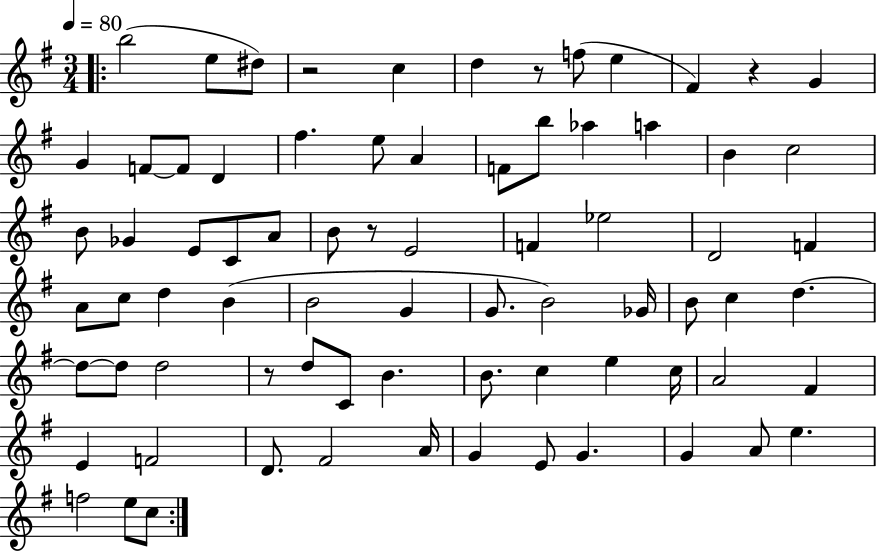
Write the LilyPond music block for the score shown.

{
  \clef treble
  \numericTimeSignature
  \time 3/4
  \key g \major
  \tempo 4 = 80
  \repeat volta 2 { \bar ".|:" b''2( e''8 dis''8) | r2 c''4 | d''4 r8 f''8( e''4 | fis'4) r4 g'4 | \break g'4 f'8~ f'8 d'4 | fis''4. e''8 a'4 | f'8 b''8 aes''4 a''4 | b'4 c''2 | \break b'8 ges'4 e'8 c'8 a'8 | b'8 r8 e'2 | f'4 ees''2 | d'2 f'4 | \break a'8 c''8 d''4 b'4( | b'2 g'4 | g'8. b'2) ges'16 | b'8 c''4 d''4.~ | \break d''8~ d''8 d''2 | r8 d''8 c'8 b'4. | b'8. c''4 e''4 c''16 | a'2 fis'4 | \break e'4 f'2 | d'8. fis'2 a'16 | g'4 e'8 g'4. | g'4 a'8 e''4. | \break f''2 e''8 c''8 | }
}